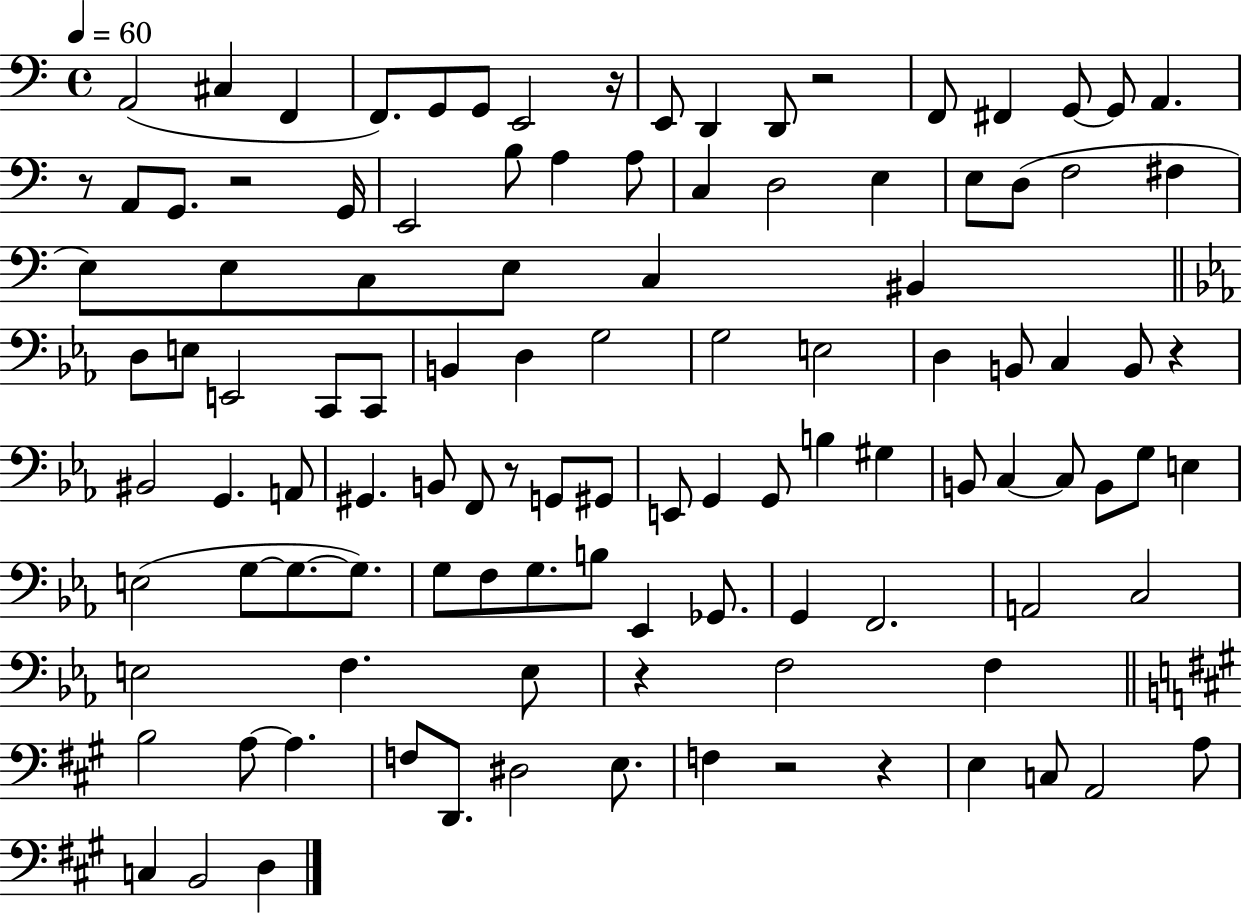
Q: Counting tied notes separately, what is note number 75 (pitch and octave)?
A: G3